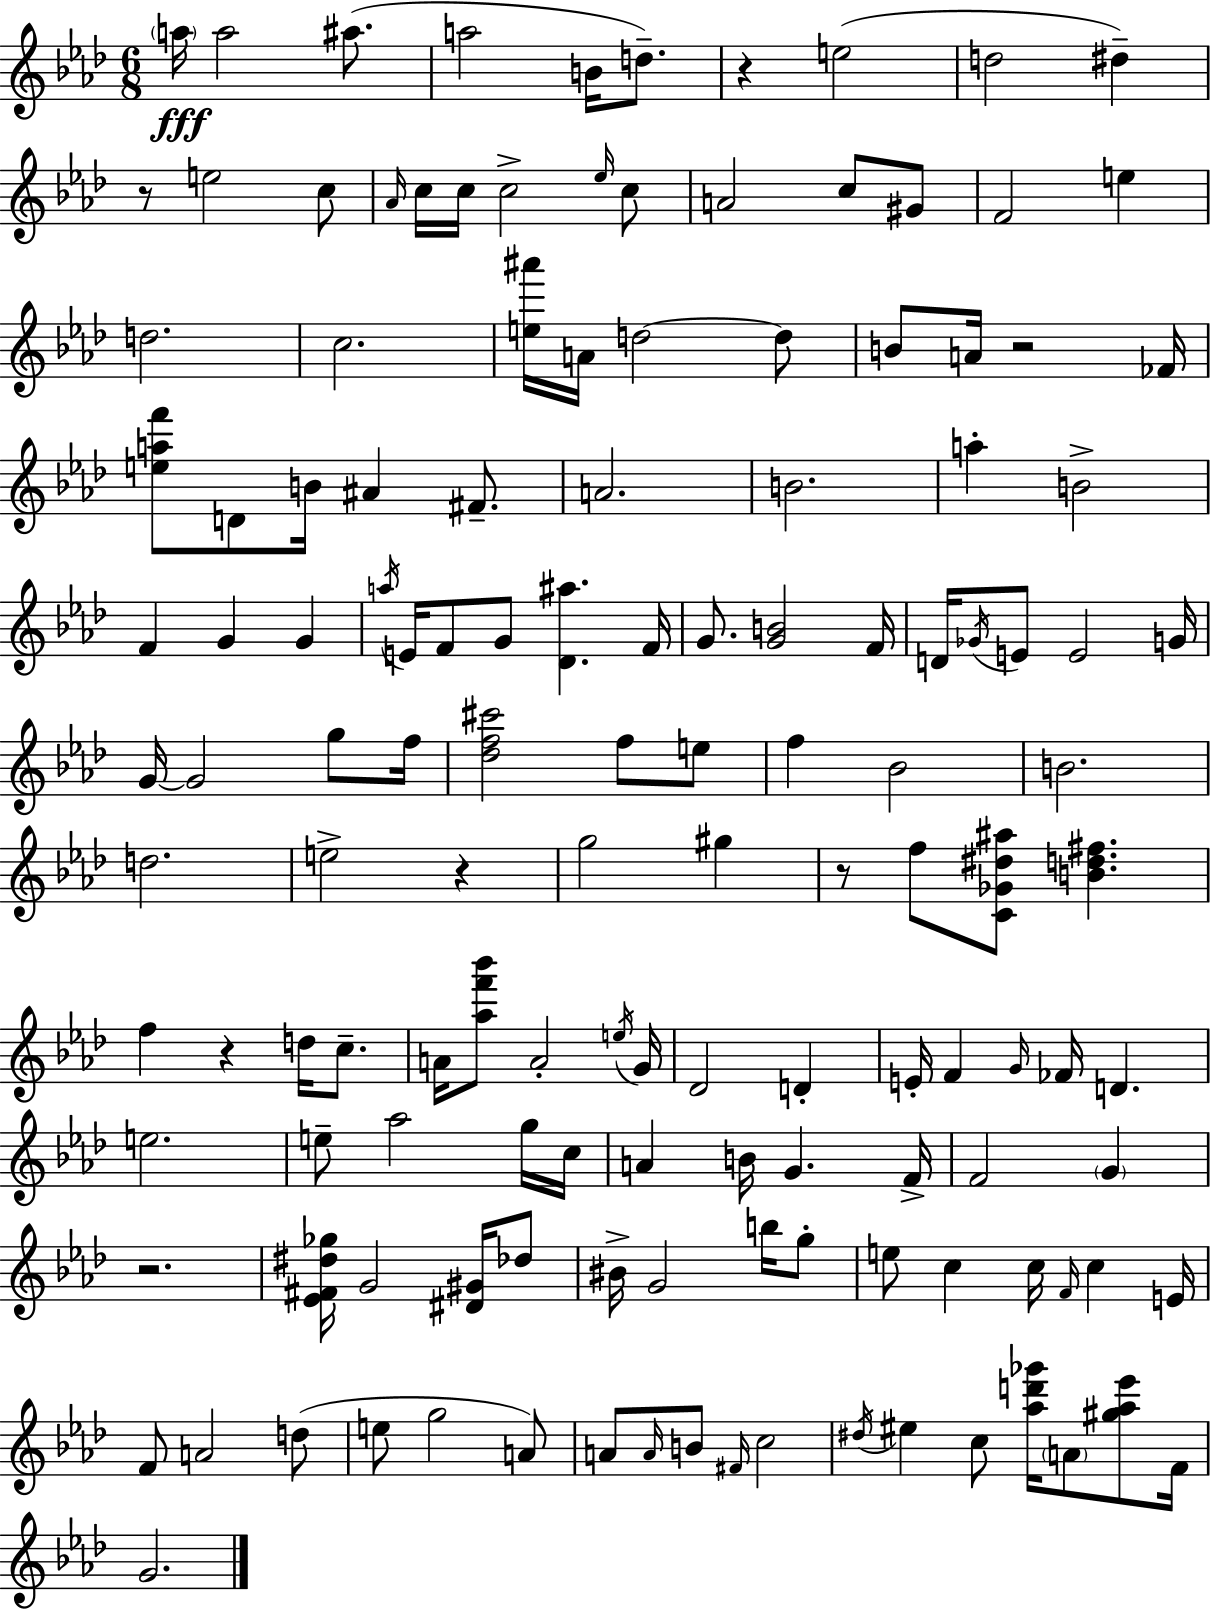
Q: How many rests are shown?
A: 7